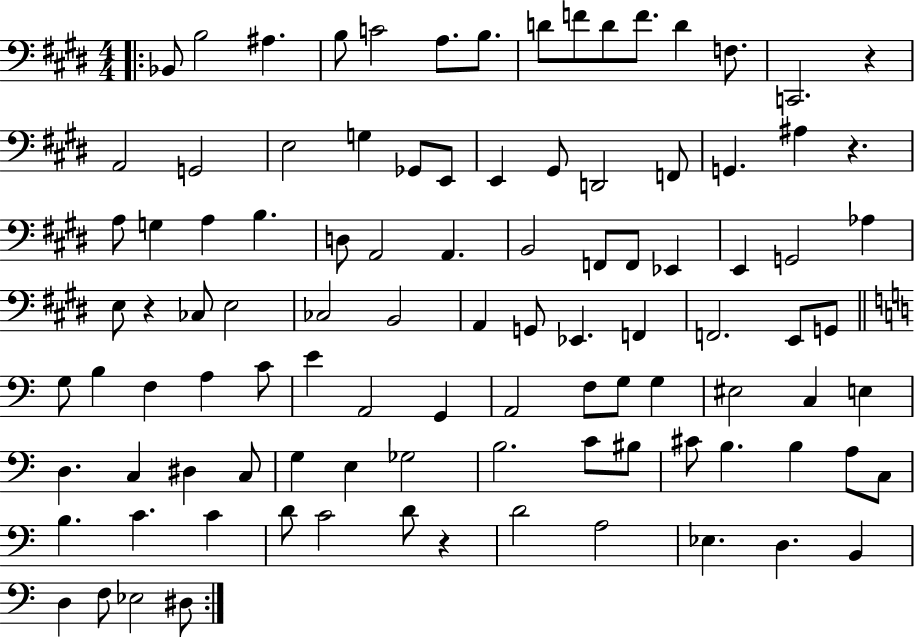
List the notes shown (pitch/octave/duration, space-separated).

Bb2/e B3/h A#3/q. B3/e C4/h A3/e. B3/e. D4/e F4/e D4/e F4/e. D4/q F3/e. C2/h. R/q A2/h G2/h E3/h G3/q Gb2/e E2/e E2/q G#2/e D2/h F2/e G2/q. A#3/q R/q. A3/e G3/q A3/q B3/q. D3/e A2/h A2/q. B2/h F2/e F2/e Eb2/q E2/q G2/h Ab3/q E3/e R/q Cb3/e E3/h Cb3/h B2/h A2/q G2/e Eb2/q. F2/q F2/h. E2/e G2/e G3/e B3/q F3/q A3/q C4/e E4/q A2/h G2/q A2/h F3/e G3/e G3/q E#3/h C3/q E3/q D3/q. C3/q D#3/q C3/e G3/q E3/q Gb3/h B3/h. C4/e B#3/e C#4/e B3/q. B3/q A3/e C3/e B3/q. C4/q. C4/q D4/e C4/h D4/e R/q D4/h A3/h Eb3/q. D3/q. B2/q D3/q F3/e Eb3/h D#3/e